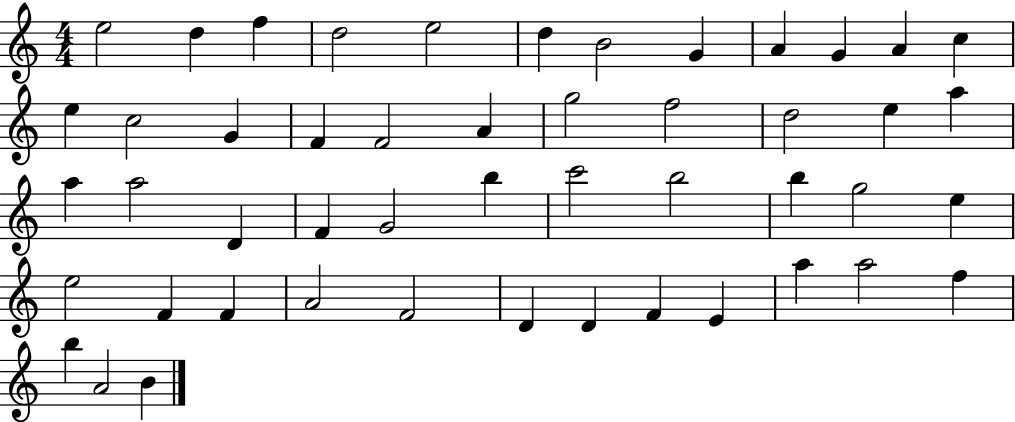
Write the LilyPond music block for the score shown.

{
  \clef treble
  \numericTimeSignature
  \time 4/4
  \key c \major
  e''2 d''4 f''4 | d''2 e''2 | d''4 b'2 g'4 | a'4 g'4 a'4 c''4 | \break e''4 c''2 g'4 | f'4 f'2 a'4 | g''2 f''2 | d''2 e''4 a''4 | \break a''4 a''2 d'4 | f'4 g'2 b''4 | c'''2 b''2 | b''4 g''2 e''4 | \break e''2 f'4 f'4 | a'2 f'2 | d'4 d'4 f'4 e'4 | a''4 a''2 f''4 | \break b''4 a'2 b'4 | \bar "|."
}